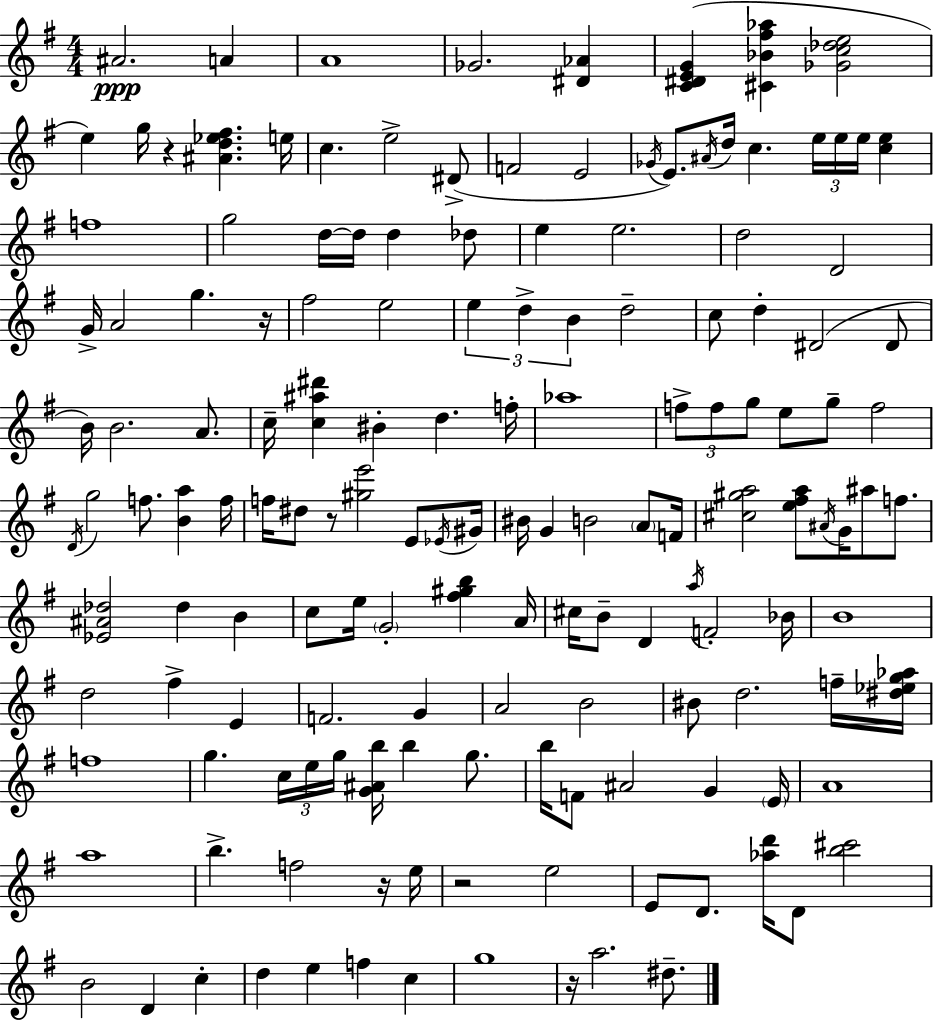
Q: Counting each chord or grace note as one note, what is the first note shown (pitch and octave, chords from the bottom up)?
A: A#4